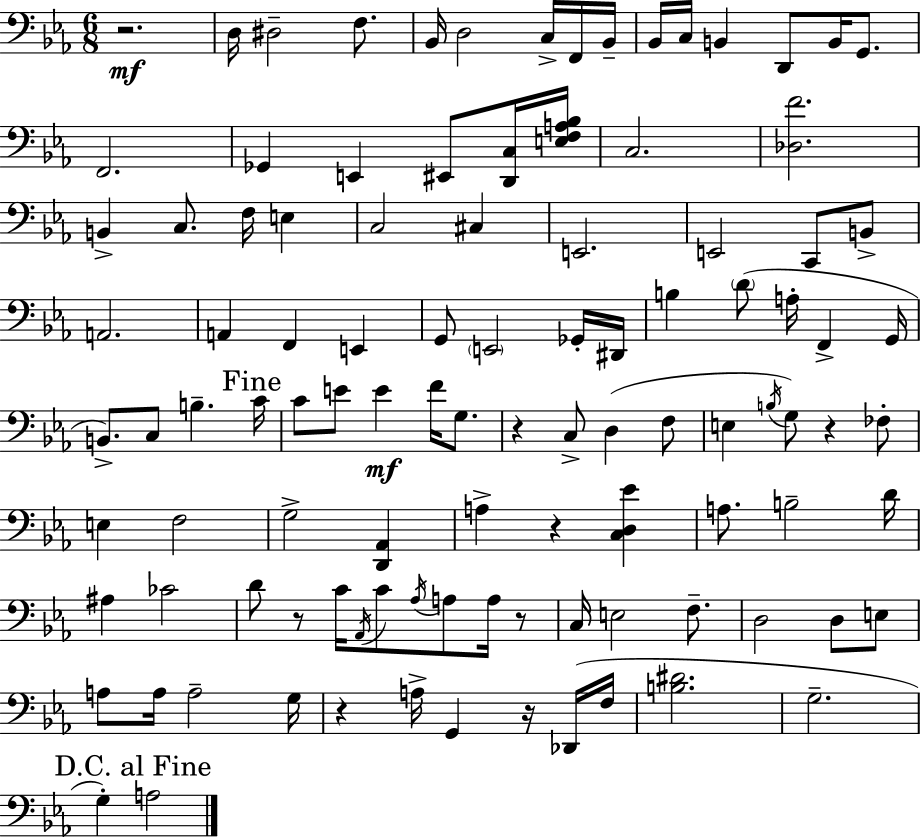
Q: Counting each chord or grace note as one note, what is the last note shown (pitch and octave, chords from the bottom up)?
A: A3